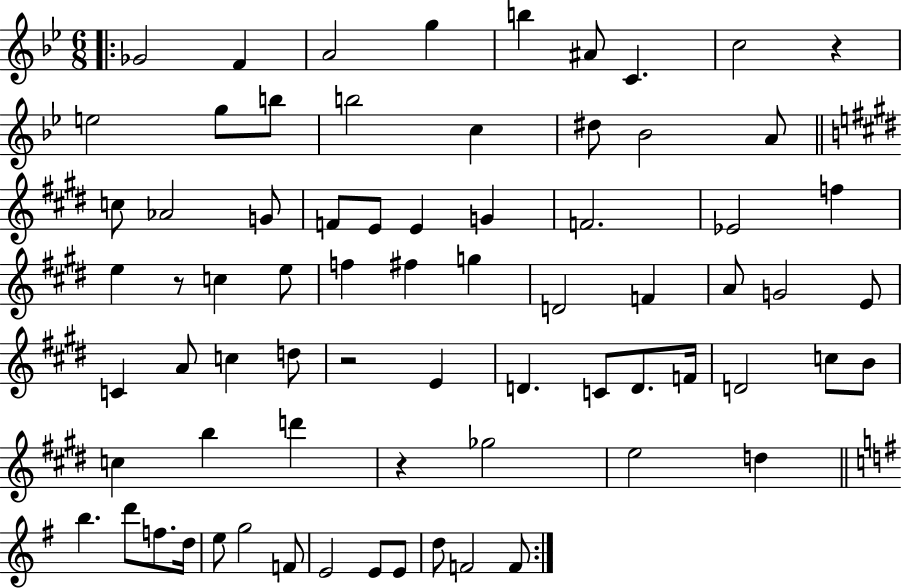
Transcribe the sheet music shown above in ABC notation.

X:1
T:
M:6/8
L:1/8
K:Bb
|: _G4 F2 | A4 g2 | =b2 ^A C3 | c4 z2 |
=e4 g =b | =b4 c2 | ^d B4 A ||
K:E
=c _A4 =G | =F E E2 =G2 | =F6 | _E4 =f2 |
e2 z =c2 e | =f2 ^f2 =g2 | =D4 =F2 | A =G4 E |
=C2 A =c2 =d | z4 E2 | =D3 =C =D3/2 =F/2 | =D4 =c B |
=c2 b2 =d'2 | z2 _g4 | e4 =d2 ||
K:Em
b3 d' =f3/2 d/2 | e g4 =F | E4 E E | d =F4 =F :|